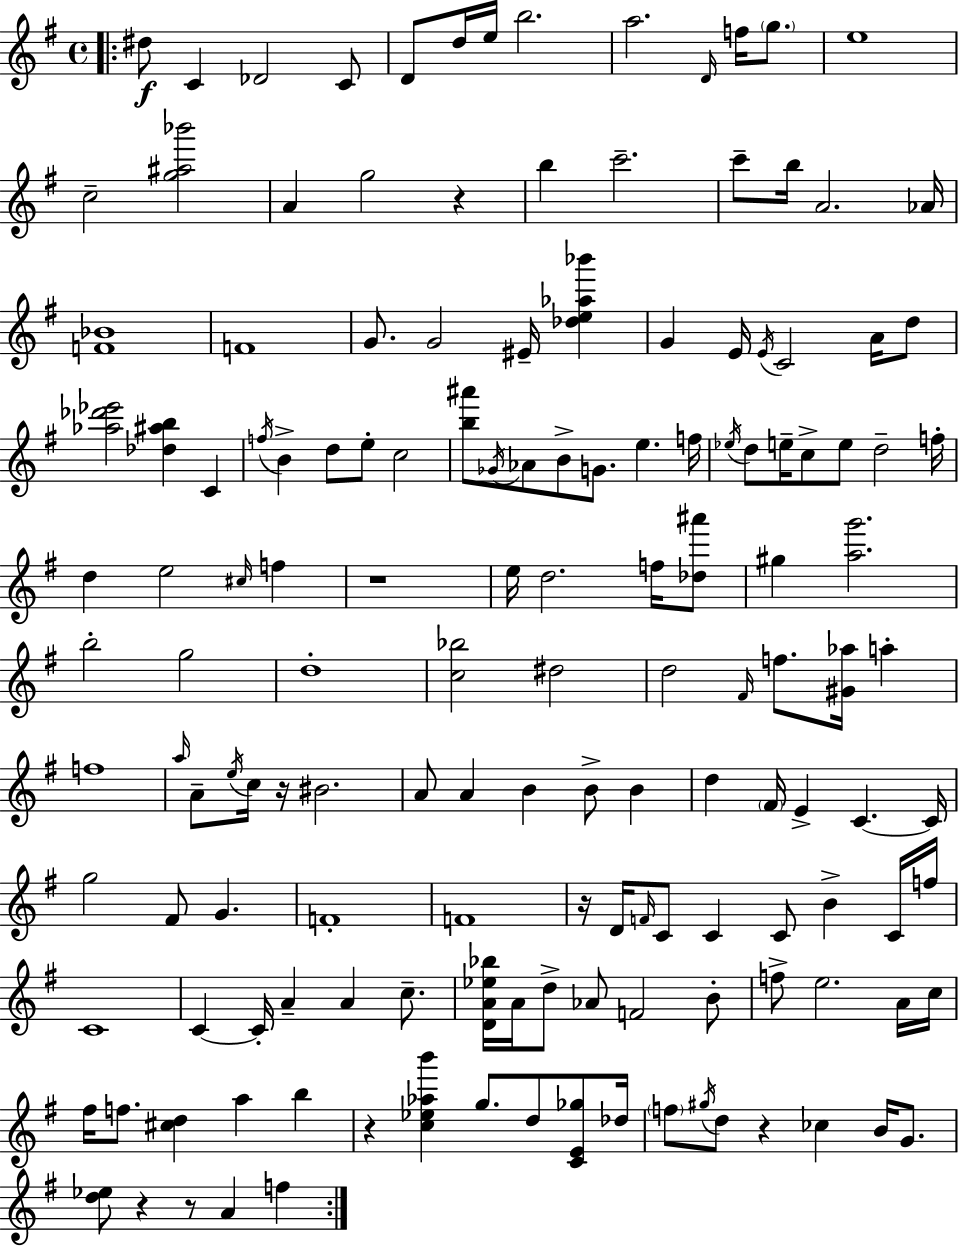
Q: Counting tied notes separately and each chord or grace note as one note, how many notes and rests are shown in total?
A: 149